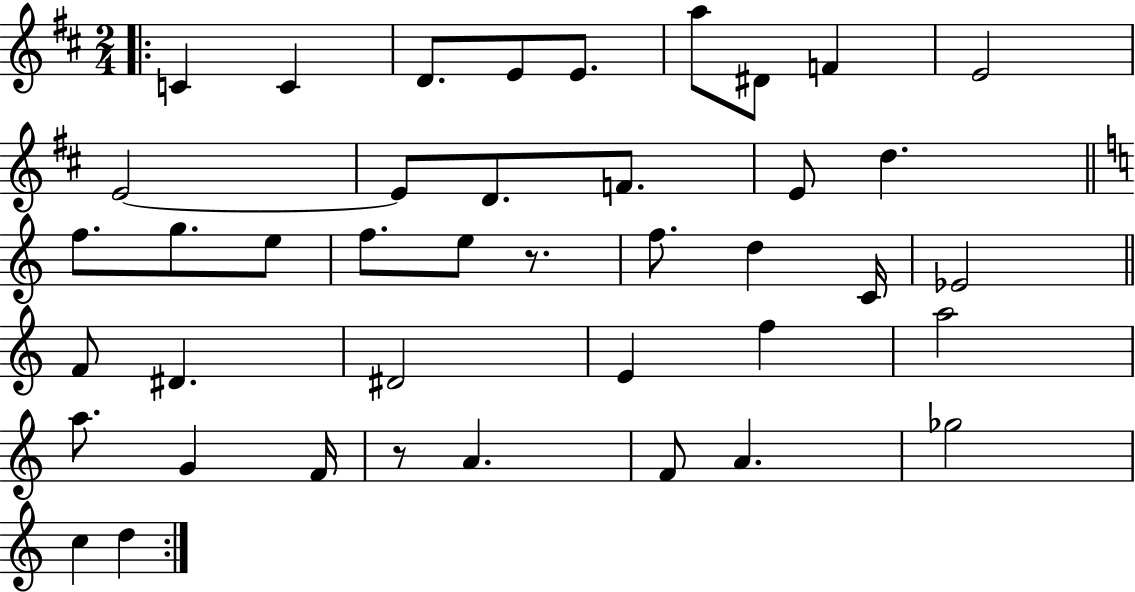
C4/q C4/q D4/e. E4/e E4/e. A5/e D#4/e F4/q E4/h E4/h E4/e D4/e. F4/e. E4/e D5/q. F5/e. G5/e. E5/e F5/e. E5/e R/e. F5/e. D5/q C4/s Eb4/h F4/e D#4/q. D#4/h E4/q F5/q A5/h A5/e. G4/q F4/s R/e A4/q. F4/e A4/q. Gb5/h C5/q D5/q